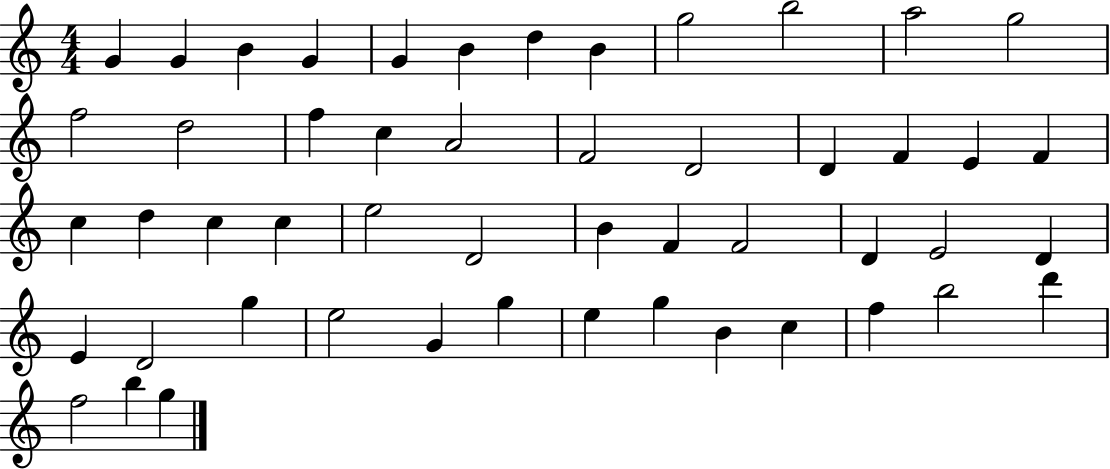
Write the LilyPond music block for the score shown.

{
  \clef treble
  \numericTimeSignature
  \time 4/4
  \key c \major
  g'4 g'4 b'4 g'4 | g'4 b'4 d''4 b'4 | g''2 b''2 | a''2 g''2 | \break f''2 d''2 | f''4 c''4 a'2 | f'2 d'2 | d'4 f'4 e'4 f'4 | \break c''4 d''4 c''4 c''4 | e''2 d'2 | b'4 f'4 f'2 | d'4 e'2 d'4 | \break e'4 d'2 g''4 | e''2 g'4 g''4 | e''4 g''4 b'4 c''4 | f''4 b''2 d'''4 | \break f''2 b''4 g''4 | \bar "|."
}